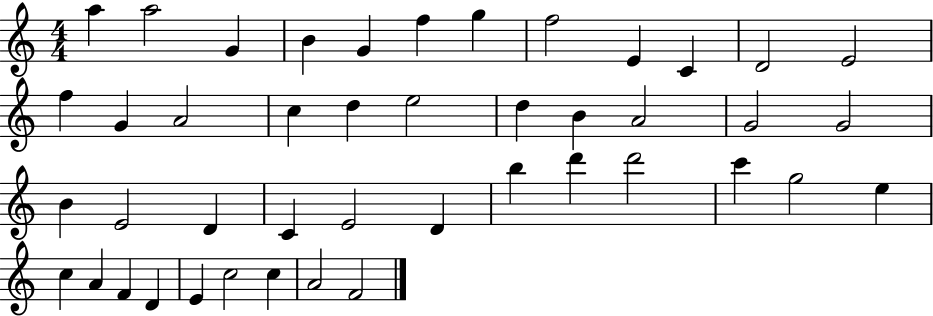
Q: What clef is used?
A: treble